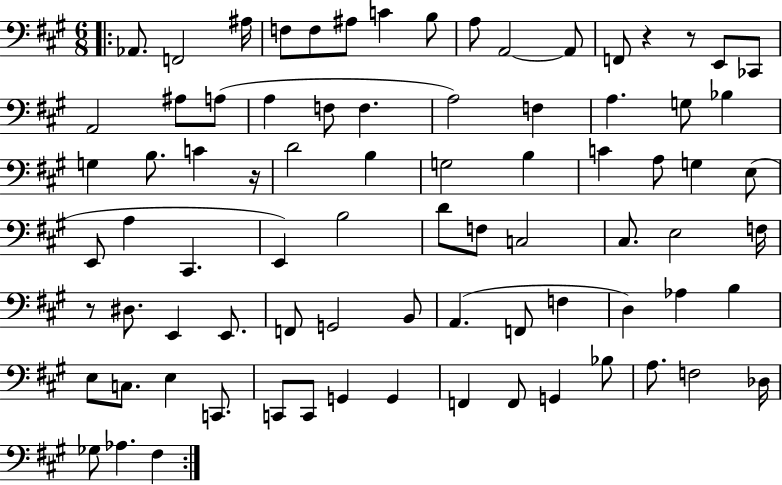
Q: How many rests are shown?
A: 4